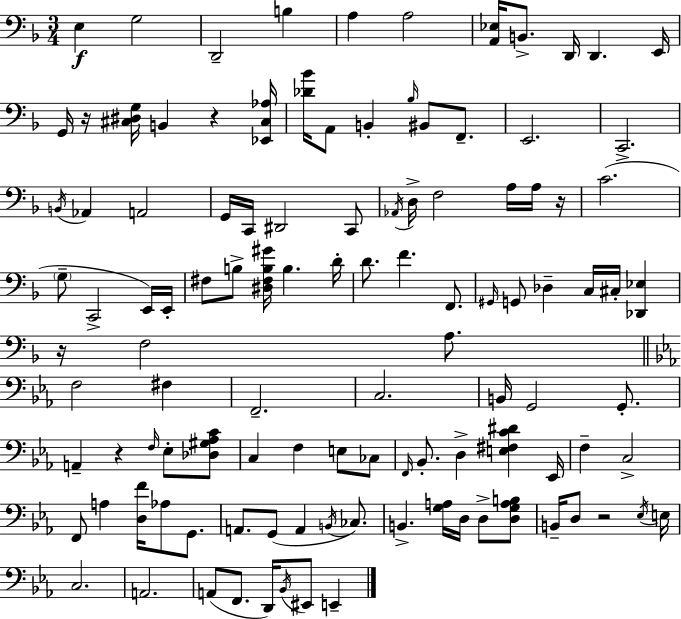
{
  \clef bass
  \numericTimeSignature
  \time 3/4
  \key d \minor
  e4\f g2 | d,2-- b4 | a4 a2 | <a, ees>16 b,8.-> d,16 d,4. e,16 | \break g,16 r16 <cis dis g>16 b,4 r4 <ees, cis aes>16 | <des' bes'>16 a,8 b,4-. \grace { bes16 } bis,8 f,8.-- | e,2. | c,2.-> | \break \acciaccatura { b,16 } aes,4 a,2 | g,16 c,16 dis,2 c,8 | \acciaccatura { aes,16 } d16-> f2 a16 a16 r16 | c'2.( | \break \parenthesize g8-- c,2-> e,16) e,16-. | fis8 b8-> <dis fis b gis'>16 b4. d'16-. | d'8. f'4. f,8. | \grace { gis,16 } g,8 des4-- c16 cis16-. <des, ees>4 | \break r16 f2 a8. | \bar "||" \break \key c \minor f2 fis4 | f,2.-- | c2. | b,16 g,2 g,8.-. | \break a,4-- r4 \grace { f16 } ees8-. <des gis aes c'>8 | c4 f4 e8 ces8 | \grace { f,16 } bes,8.-. d4-> <e fis c' dis'>4 ees,16 | f4-- c2-> | \break f,8 a4 <d f'>16 aes8 g,8. | a,8. g,8( a,4 \acciaccatura { b,16 }) ces8. | b,4.-> <g a>16 d16 d8-> <d g a b>8 | b,16-- d8 r2 \acciaccatura { ees16 } e16 | \break c2. | a,2. | a,8( f,8. d,16) \acciaccatura { bes,16 } eis,8 e,4-- | \bar "|."
}